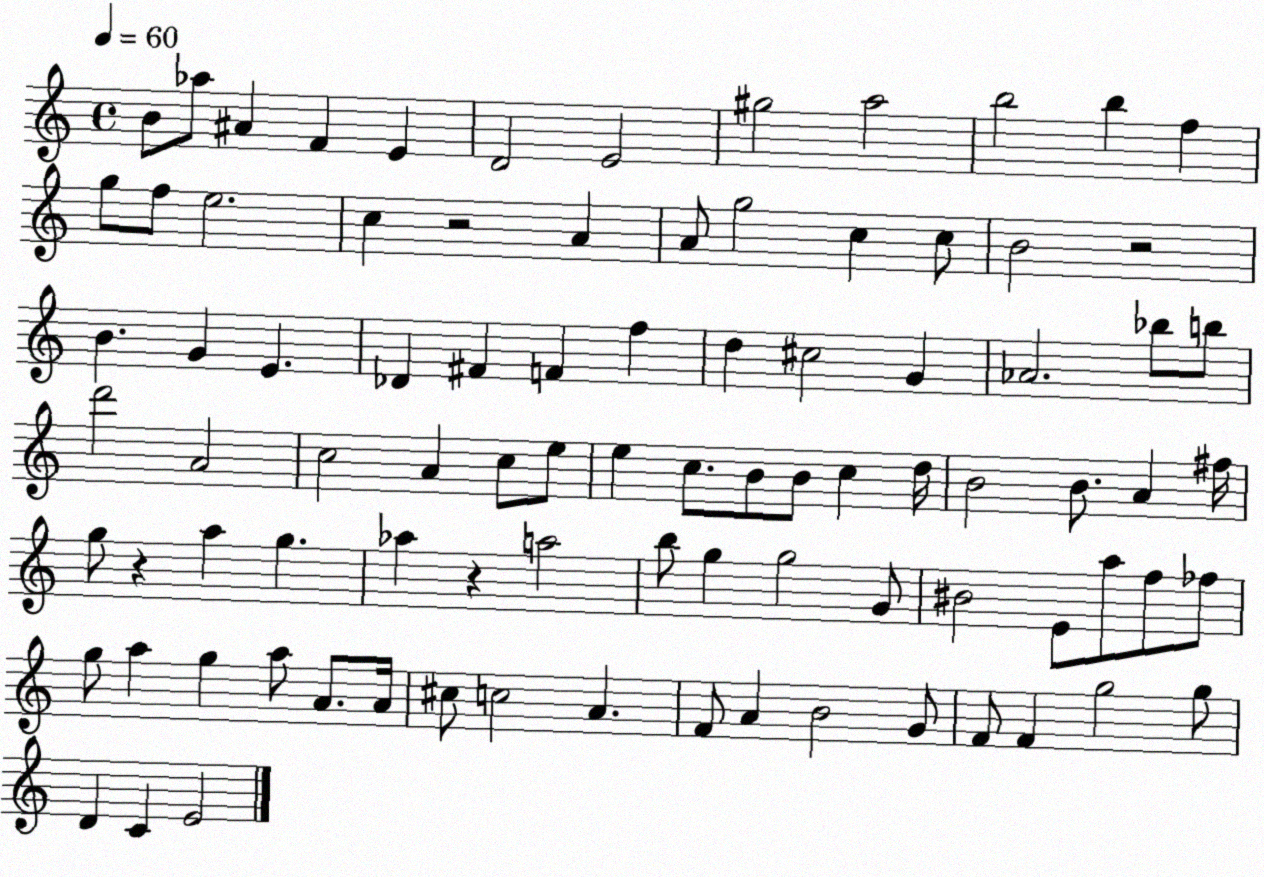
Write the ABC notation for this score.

X:1
T:
M:C
L:1/8
Q:1/4=60
K:C
B _a ^A2 F2 E2 | D4 E4 | ^g4 a4 | b4 b2 f2 |
g f e6 | c2 z4 A2 | A g4 c2 c | B4 z4 |
B3 G2 E3 | _D2 ^F2 =F2 =f2 | d2 ^c4 G2 | _A6 _b =b |
d'4 A4 | c4 A2 c e | e2 c3/2 B B c2 d/2 | B4 B3/2 A2 ^f/2 |
g z2 a2 g3 | _a2 z2 =a4 | b g2 g4 G | ^B4 E a f _f |
g a2 g2 a A3/2 A/2 | ^c =c4 A3 | F A2 B4 G | F F2 g4 g |
D2 C2 E4 |]